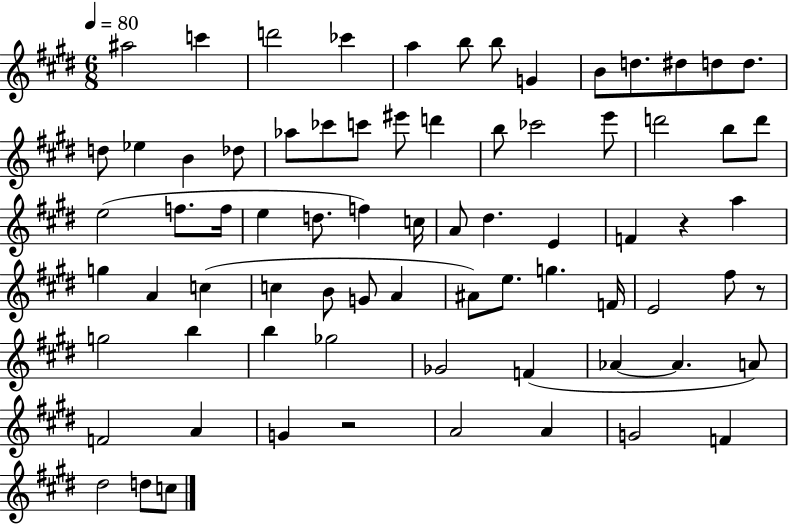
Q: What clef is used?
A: treble